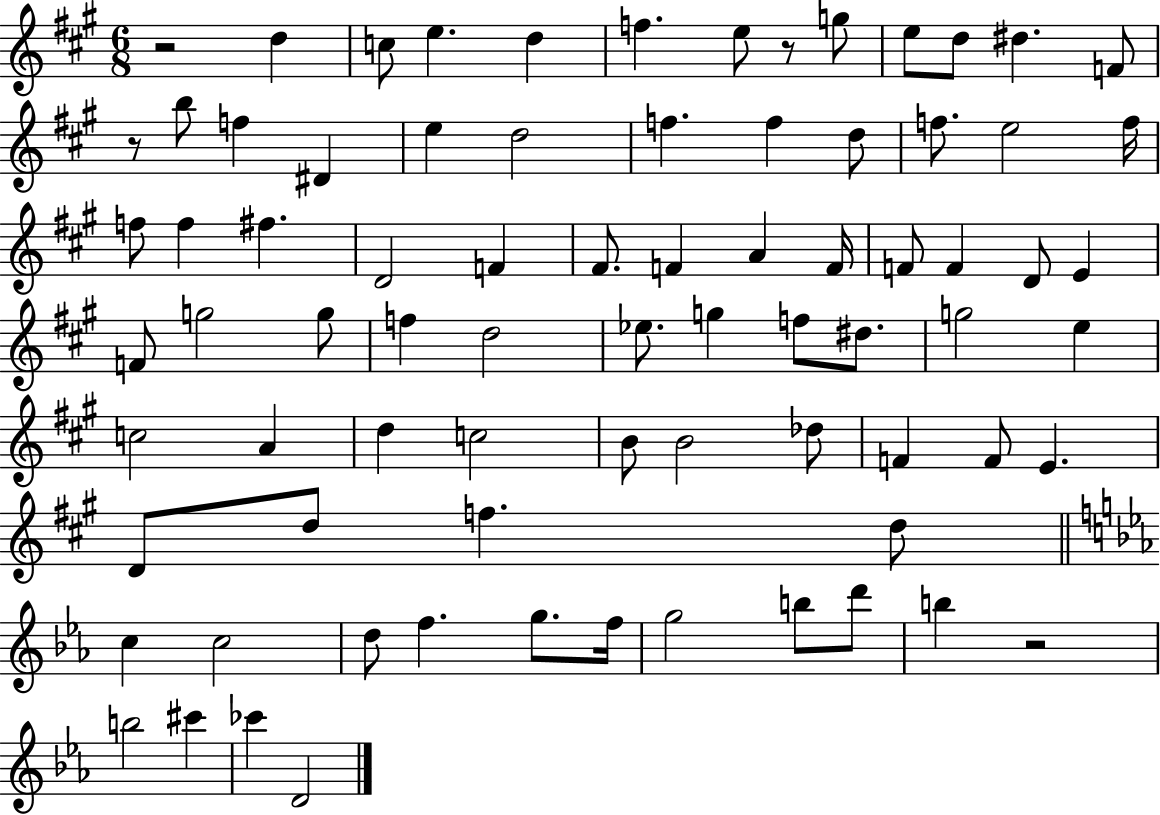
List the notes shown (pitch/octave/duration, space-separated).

R/h D5/q C5/e E5/q. D5/q F5/q. E5/e R/e G5/e E5/e D5/e D#5/q. F4/e R/e B5/e F5/q D#4/q E5/q D5/h F5/q. F5/q D5/e F5/e. E5/h F5/s F5/e F5/q F#5/q. D4/h F4/q F#4/e. F4/q A4/q F4/s F4/e F4/q D4/e E4/q F4/e G5/h G5/e F5/q D5/h Eb5/e. G5/q F5/e D#5/e. G5/h E5/q C5/h A4/q D5/q C5/h B4/e B4/h Db5/e F4/q F4/e E4/q. D4/e D5/e F5/q. D5/e C5/q C5/h D5/e F5/q. G5/e. F5/s G5/h B5/e D6/e B5/q R/h B5/h C#6/q Cb6/q D4/h